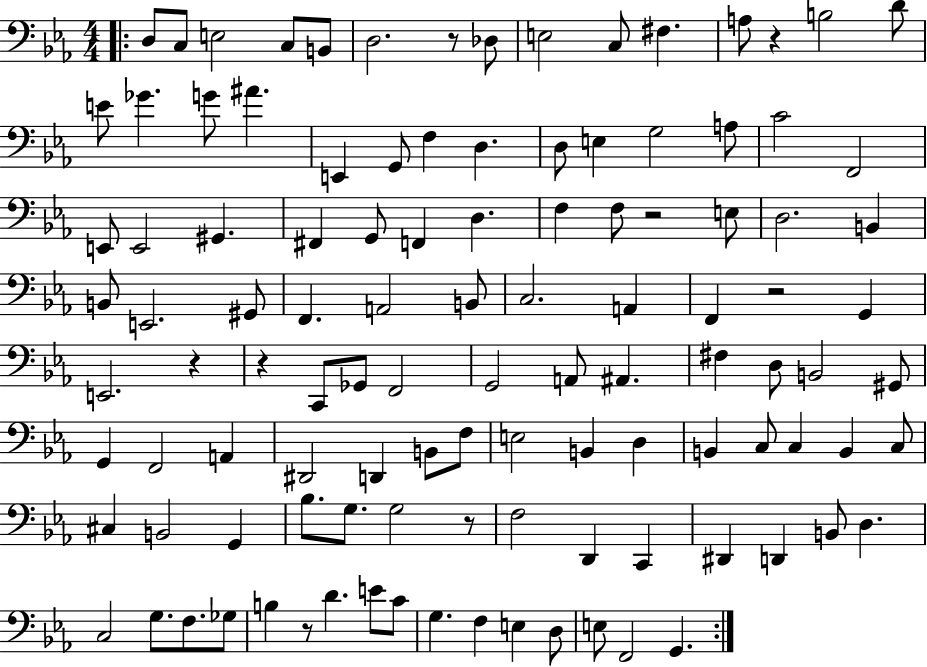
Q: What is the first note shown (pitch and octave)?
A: D3